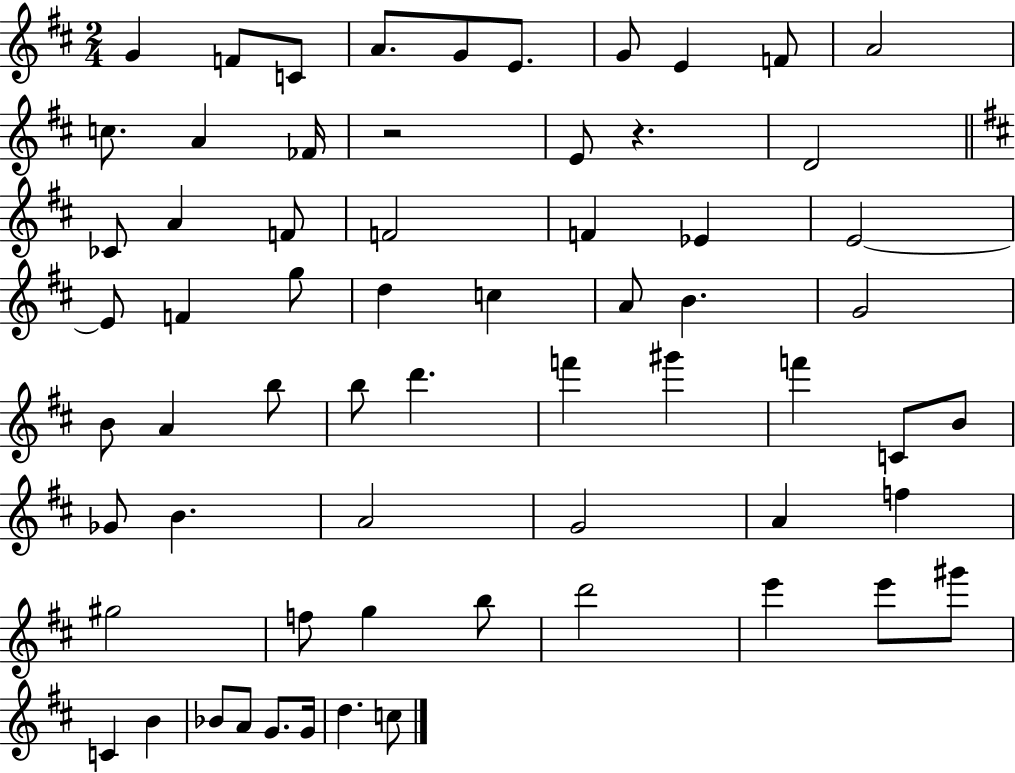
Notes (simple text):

G4/q F4/e C4/e A4/e. G4/e E4/e. G4/e E4/q F4/e A4/h C5/e. A4/q Fb4/s R/h E4/e R/q. D4/h Cb4/e A4/q F4/e F4/h F4/q Eb4/q E4/h E4/e F4/q G5/e D5/q C5/q A4/e B4/q. G4/h B4/e A4/q B5/e B5/e D6/q. F6/q G#6/q F6/q C4/e B4/e Gb4/e B4/q. A4/h G4/h A4/q F5/q G#5/h F5/e G5/q B5/e D6/h E6/q E6/e G#6/e C4/q B4/q Bb4/e A4/e G4/e. G4/s D5/q. C5/e